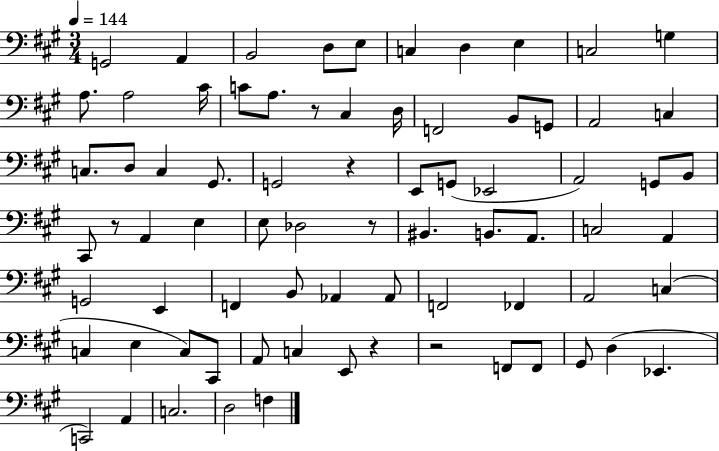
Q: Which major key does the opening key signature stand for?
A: A major